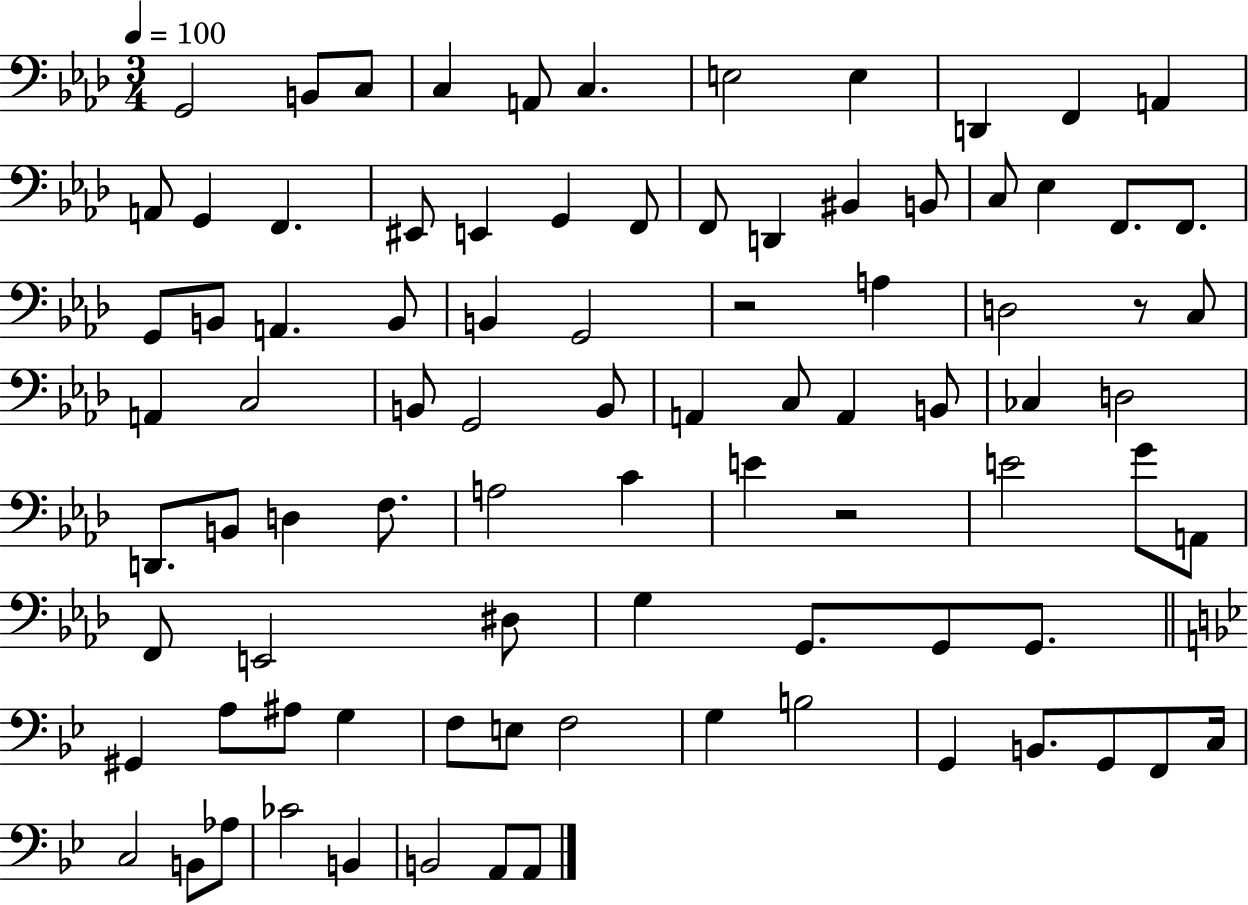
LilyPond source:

{
  \clef bass
  \numericTimeSignature
  \time 3/4
  \key aes \major
  \tempo 4 = 100
  g,2 b,8 c8 | c4 a,8 c4. | e2 e4 | d,4 f,4 a,4 | \break a,8 g,4 f,4. | eis,8 e,4 g,4 f,8 | f,8 d,4 bis,4 b,8 | c8 ees4 f,8. f,8. | \break g,8 b,8 a,4. b,8 | b,4 g,2 | r2 a4 | d2 r8 c8 | \break a,4 c2 | b,8 g,2 b,8 | a,4 c8 a,4 b,8 | ces4 d2 | \break d,8. b,8 d4 f8. | a2 c'4 | e'4 r2 | e'2 g'8 a,8 | \break f,8 e,2 dis8 | g4 g,8. g,8 g,8. | \bar "||" \break \key g \minor gis,4 a8 ais8 g4 | f8 e8 f2 | g4 b2 | g,4 b,8. g,8 f,8 c16 | \break c2 b,8 aes8 | ces'2 b,4 | b,2 a,8 a,8 | \bar "|."
}